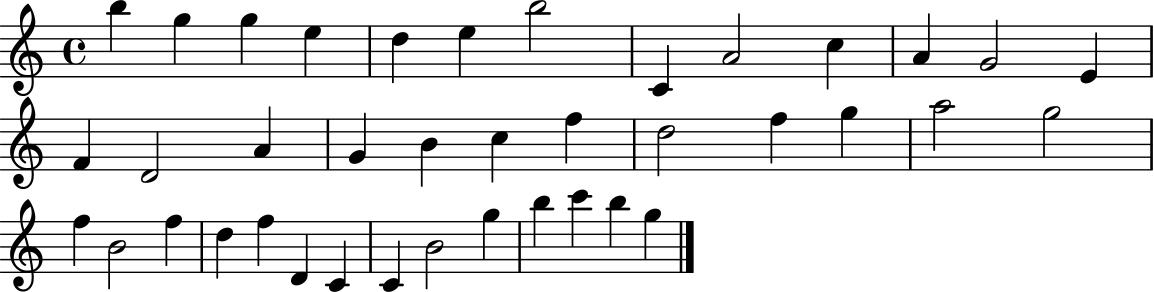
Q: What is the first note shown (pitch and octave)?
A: B5